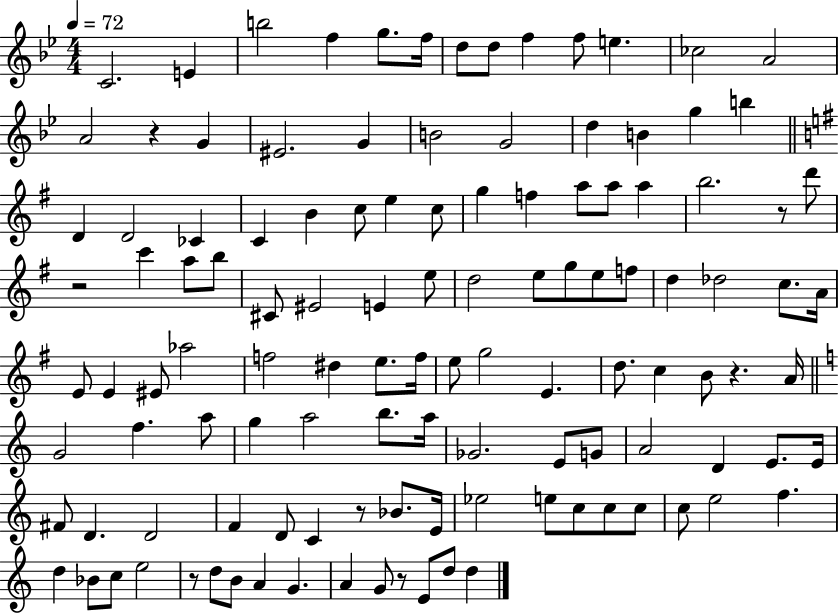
C4/h. E4/q B5/h F5/q G5/e. F5/s D5/e D5/e F5/q F5/e E5/q. Cb5/h A4/h A4/h R/q G4/q E#4/h. G4/q B4/h G4/h D5/q B4/q G5/q B5/q D4/q D4/h Cb4/q C4/q B4/q C5/e E5/q C5/e G5/q F5/q A5/e A5/e A5/q B5/h. R/e D6/e R/h C6/q A5/e B5/e C#4/e E#4/h E4/q E5/e D5/h E5/e G5/e E5/e F5/e D5/q Db5/h C5/e. A4/s E4/e E4/q E#4/e Ab5/h F5/h D#5/q E5/e. F5/s E5/e G5/h E4/q. D5/e. C5/q B4/e R/q. A4/s G4/h F5/q. A5/e G5/q A5/h B5/e. A5/s Gb4/h. E4/e G4/e A4/h D4/q E4/e. E4/s F#4/e D4/q. D4/h F4/q D4/e C4/q R/e Bb4/e. E4/s Eb5/h E5/e C5/e C5/e C5/e C5/e E5/h F5/q. D5/q Bb4/e C5/e E5/h R/e D5/e B4/e A4/q G4/q. A4/q G4/e R/e E4/e D5/e D5/q